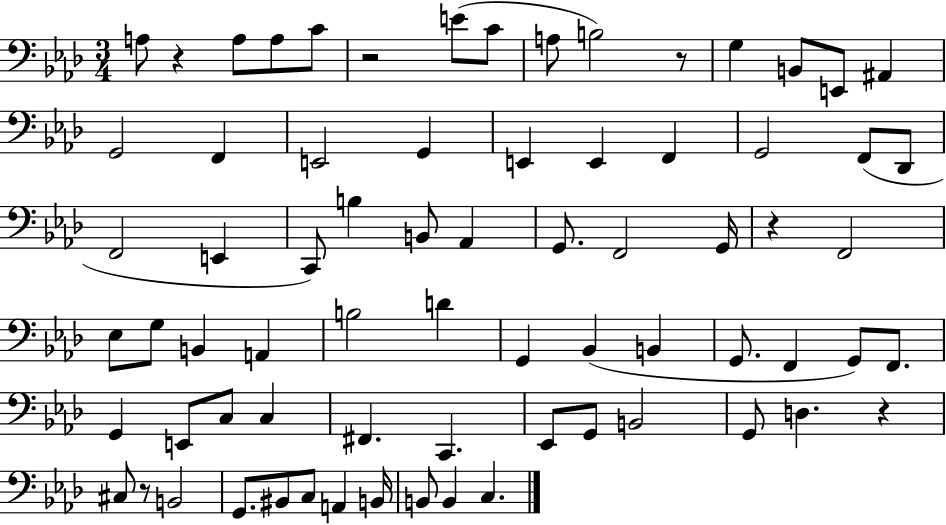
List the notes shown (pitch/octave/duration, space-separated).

A3/e R/q A3/e A3/e C4/e R/h E4/e C4/e A3/e B3/h R/e G3/q B2/e E2/e A#2/q G2/h F2/q E2/h G2/q E2/q E2/q F2/q G2/h F2/e Db2/e F2/h E2/q C2/e B3/q B2/e Ab2/q G2/e. F2/h G2/s R/q F2/h Eb3/e G3/e B2/q A2/q B3/h D4/q G2/q Bb2/q B2/q G2/e. F2/q G2/e F2/e. G2/q E2/e C3/e C3/q F#2/q. C2/q. Eb2/e G2/e B2/h G2/e D3/q. R/q C#3/e R/e B2/h G2/e. B#2/e C3/e A2/q B2/s B2/e B2/q C3/q.